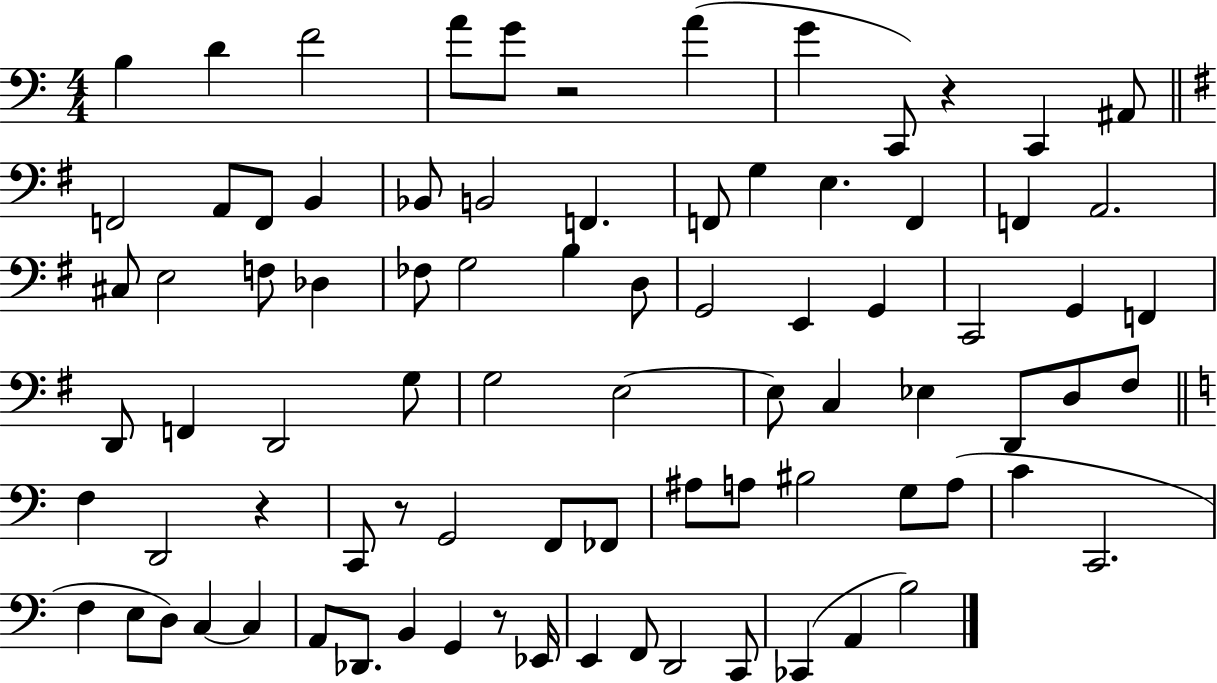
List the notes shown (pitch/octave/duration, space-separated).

B3/q D4/q F4/h A4/e G4/e R/h A4/q G4/q C2/e R/q C2/q A#2/e F2/h A2/e F2/e B2/q Bb2/e B2/h F2/q. F2/e G3/q E3/q. F2/q F2/q A2/h. C#3/e E3/h F3/e Db3/q Fb3/e G3/h B3/q D3/e G2/h E2/q G2/q C2/h G2/q F2/q D2/e F2/q D2/h G3/e G3/h E3/h E3/e C3/q Eb3/q D2/e D3/e F#3/e F3/q D2/h R/q C2/e R/e G2/h F2/e Fb2/e A#3/e A3/e B#3/h G3/e A3/e C4/q C2/h. F3/q E3/e D3/e C3/q C3/q A2/e Db2/e. B2/q G2/q R/e Eb2/s E2/q F2/e D2/h C2/e Cb2/q A2/q B3/h